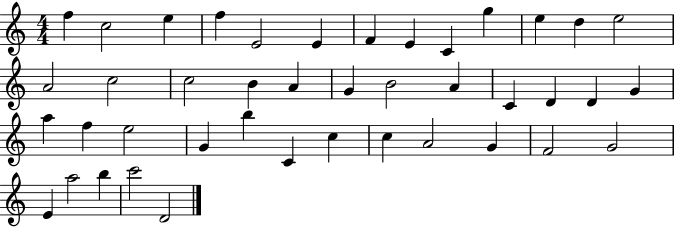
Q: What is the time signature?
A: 4/4